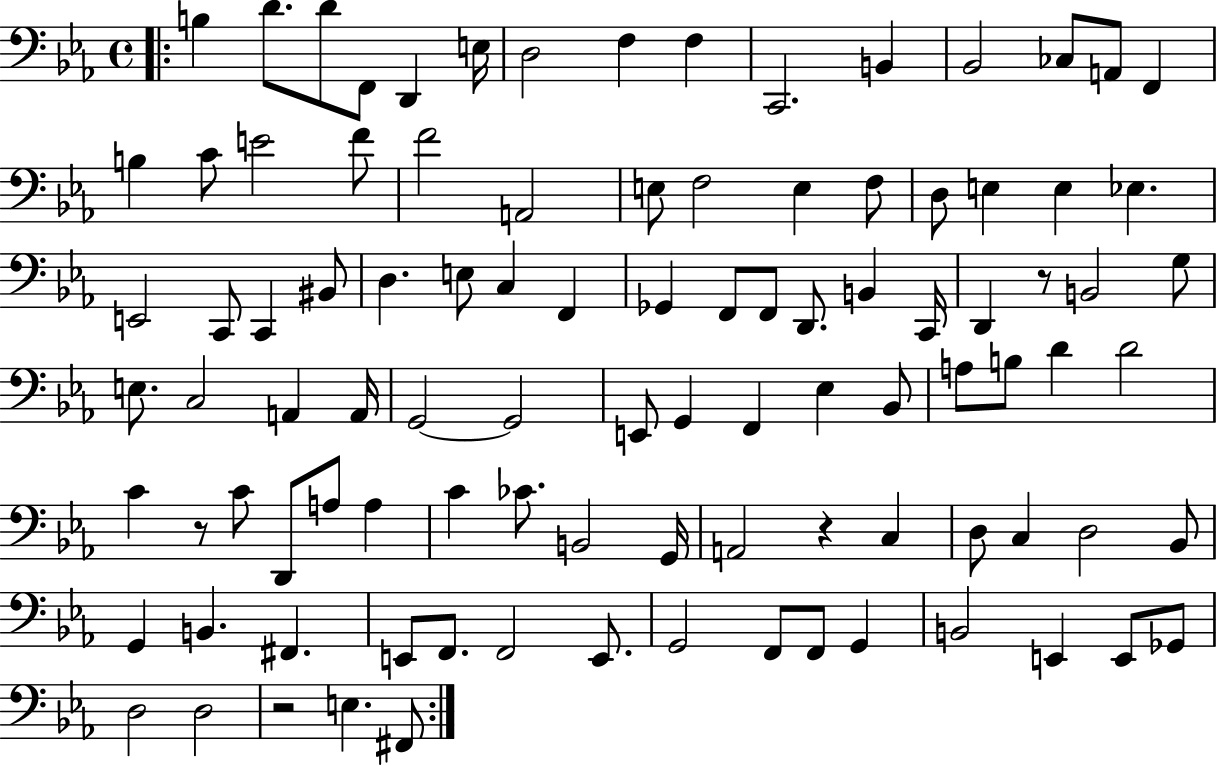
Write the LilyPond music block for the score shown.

{
  \clef bass
  \time 4/4
  \defaultTimeSignature
  \key ees \major
  \repeat volta 2 { \bar ".|:" b4 d'8. d'8 f,8 d,4 e16 | d2 f4 f4 | c,2. b,4 | bes,2 ces8 a,8 f,4 | \break b4 c'8 e'2 f'8 | f'2 a,2 | e8 f2 e4 f8 | d8 e4 e4 ees4. | \break e,2 c,8 c,4 bis,8 | d4. e8 c4 f,4 | ges,4 f,8 f,8 d,8. b,4 c,16 | d,4 r8 b,2 g8 | \break e8. c2 a,4 a,16 | g,2~ g,2 | e,8 g,4 f,4 ees4 bes,8 | a8 b8 d'4 d'2 | \break c'4 r8 c'8 d,8 a8 a4 | c'4 ces'8. b,2 g,16 | a,2 r4 c4 | d8 c4 d2 bes,8 | \break g,4 b,4. fis,4. | e,8 f,8. f,2 e,8. | g,2 f,8 f,8 g,4 | b,2 e,4 e,8 ges,8 | \break d2 d2 | r2 e4. fis,8 | }
}